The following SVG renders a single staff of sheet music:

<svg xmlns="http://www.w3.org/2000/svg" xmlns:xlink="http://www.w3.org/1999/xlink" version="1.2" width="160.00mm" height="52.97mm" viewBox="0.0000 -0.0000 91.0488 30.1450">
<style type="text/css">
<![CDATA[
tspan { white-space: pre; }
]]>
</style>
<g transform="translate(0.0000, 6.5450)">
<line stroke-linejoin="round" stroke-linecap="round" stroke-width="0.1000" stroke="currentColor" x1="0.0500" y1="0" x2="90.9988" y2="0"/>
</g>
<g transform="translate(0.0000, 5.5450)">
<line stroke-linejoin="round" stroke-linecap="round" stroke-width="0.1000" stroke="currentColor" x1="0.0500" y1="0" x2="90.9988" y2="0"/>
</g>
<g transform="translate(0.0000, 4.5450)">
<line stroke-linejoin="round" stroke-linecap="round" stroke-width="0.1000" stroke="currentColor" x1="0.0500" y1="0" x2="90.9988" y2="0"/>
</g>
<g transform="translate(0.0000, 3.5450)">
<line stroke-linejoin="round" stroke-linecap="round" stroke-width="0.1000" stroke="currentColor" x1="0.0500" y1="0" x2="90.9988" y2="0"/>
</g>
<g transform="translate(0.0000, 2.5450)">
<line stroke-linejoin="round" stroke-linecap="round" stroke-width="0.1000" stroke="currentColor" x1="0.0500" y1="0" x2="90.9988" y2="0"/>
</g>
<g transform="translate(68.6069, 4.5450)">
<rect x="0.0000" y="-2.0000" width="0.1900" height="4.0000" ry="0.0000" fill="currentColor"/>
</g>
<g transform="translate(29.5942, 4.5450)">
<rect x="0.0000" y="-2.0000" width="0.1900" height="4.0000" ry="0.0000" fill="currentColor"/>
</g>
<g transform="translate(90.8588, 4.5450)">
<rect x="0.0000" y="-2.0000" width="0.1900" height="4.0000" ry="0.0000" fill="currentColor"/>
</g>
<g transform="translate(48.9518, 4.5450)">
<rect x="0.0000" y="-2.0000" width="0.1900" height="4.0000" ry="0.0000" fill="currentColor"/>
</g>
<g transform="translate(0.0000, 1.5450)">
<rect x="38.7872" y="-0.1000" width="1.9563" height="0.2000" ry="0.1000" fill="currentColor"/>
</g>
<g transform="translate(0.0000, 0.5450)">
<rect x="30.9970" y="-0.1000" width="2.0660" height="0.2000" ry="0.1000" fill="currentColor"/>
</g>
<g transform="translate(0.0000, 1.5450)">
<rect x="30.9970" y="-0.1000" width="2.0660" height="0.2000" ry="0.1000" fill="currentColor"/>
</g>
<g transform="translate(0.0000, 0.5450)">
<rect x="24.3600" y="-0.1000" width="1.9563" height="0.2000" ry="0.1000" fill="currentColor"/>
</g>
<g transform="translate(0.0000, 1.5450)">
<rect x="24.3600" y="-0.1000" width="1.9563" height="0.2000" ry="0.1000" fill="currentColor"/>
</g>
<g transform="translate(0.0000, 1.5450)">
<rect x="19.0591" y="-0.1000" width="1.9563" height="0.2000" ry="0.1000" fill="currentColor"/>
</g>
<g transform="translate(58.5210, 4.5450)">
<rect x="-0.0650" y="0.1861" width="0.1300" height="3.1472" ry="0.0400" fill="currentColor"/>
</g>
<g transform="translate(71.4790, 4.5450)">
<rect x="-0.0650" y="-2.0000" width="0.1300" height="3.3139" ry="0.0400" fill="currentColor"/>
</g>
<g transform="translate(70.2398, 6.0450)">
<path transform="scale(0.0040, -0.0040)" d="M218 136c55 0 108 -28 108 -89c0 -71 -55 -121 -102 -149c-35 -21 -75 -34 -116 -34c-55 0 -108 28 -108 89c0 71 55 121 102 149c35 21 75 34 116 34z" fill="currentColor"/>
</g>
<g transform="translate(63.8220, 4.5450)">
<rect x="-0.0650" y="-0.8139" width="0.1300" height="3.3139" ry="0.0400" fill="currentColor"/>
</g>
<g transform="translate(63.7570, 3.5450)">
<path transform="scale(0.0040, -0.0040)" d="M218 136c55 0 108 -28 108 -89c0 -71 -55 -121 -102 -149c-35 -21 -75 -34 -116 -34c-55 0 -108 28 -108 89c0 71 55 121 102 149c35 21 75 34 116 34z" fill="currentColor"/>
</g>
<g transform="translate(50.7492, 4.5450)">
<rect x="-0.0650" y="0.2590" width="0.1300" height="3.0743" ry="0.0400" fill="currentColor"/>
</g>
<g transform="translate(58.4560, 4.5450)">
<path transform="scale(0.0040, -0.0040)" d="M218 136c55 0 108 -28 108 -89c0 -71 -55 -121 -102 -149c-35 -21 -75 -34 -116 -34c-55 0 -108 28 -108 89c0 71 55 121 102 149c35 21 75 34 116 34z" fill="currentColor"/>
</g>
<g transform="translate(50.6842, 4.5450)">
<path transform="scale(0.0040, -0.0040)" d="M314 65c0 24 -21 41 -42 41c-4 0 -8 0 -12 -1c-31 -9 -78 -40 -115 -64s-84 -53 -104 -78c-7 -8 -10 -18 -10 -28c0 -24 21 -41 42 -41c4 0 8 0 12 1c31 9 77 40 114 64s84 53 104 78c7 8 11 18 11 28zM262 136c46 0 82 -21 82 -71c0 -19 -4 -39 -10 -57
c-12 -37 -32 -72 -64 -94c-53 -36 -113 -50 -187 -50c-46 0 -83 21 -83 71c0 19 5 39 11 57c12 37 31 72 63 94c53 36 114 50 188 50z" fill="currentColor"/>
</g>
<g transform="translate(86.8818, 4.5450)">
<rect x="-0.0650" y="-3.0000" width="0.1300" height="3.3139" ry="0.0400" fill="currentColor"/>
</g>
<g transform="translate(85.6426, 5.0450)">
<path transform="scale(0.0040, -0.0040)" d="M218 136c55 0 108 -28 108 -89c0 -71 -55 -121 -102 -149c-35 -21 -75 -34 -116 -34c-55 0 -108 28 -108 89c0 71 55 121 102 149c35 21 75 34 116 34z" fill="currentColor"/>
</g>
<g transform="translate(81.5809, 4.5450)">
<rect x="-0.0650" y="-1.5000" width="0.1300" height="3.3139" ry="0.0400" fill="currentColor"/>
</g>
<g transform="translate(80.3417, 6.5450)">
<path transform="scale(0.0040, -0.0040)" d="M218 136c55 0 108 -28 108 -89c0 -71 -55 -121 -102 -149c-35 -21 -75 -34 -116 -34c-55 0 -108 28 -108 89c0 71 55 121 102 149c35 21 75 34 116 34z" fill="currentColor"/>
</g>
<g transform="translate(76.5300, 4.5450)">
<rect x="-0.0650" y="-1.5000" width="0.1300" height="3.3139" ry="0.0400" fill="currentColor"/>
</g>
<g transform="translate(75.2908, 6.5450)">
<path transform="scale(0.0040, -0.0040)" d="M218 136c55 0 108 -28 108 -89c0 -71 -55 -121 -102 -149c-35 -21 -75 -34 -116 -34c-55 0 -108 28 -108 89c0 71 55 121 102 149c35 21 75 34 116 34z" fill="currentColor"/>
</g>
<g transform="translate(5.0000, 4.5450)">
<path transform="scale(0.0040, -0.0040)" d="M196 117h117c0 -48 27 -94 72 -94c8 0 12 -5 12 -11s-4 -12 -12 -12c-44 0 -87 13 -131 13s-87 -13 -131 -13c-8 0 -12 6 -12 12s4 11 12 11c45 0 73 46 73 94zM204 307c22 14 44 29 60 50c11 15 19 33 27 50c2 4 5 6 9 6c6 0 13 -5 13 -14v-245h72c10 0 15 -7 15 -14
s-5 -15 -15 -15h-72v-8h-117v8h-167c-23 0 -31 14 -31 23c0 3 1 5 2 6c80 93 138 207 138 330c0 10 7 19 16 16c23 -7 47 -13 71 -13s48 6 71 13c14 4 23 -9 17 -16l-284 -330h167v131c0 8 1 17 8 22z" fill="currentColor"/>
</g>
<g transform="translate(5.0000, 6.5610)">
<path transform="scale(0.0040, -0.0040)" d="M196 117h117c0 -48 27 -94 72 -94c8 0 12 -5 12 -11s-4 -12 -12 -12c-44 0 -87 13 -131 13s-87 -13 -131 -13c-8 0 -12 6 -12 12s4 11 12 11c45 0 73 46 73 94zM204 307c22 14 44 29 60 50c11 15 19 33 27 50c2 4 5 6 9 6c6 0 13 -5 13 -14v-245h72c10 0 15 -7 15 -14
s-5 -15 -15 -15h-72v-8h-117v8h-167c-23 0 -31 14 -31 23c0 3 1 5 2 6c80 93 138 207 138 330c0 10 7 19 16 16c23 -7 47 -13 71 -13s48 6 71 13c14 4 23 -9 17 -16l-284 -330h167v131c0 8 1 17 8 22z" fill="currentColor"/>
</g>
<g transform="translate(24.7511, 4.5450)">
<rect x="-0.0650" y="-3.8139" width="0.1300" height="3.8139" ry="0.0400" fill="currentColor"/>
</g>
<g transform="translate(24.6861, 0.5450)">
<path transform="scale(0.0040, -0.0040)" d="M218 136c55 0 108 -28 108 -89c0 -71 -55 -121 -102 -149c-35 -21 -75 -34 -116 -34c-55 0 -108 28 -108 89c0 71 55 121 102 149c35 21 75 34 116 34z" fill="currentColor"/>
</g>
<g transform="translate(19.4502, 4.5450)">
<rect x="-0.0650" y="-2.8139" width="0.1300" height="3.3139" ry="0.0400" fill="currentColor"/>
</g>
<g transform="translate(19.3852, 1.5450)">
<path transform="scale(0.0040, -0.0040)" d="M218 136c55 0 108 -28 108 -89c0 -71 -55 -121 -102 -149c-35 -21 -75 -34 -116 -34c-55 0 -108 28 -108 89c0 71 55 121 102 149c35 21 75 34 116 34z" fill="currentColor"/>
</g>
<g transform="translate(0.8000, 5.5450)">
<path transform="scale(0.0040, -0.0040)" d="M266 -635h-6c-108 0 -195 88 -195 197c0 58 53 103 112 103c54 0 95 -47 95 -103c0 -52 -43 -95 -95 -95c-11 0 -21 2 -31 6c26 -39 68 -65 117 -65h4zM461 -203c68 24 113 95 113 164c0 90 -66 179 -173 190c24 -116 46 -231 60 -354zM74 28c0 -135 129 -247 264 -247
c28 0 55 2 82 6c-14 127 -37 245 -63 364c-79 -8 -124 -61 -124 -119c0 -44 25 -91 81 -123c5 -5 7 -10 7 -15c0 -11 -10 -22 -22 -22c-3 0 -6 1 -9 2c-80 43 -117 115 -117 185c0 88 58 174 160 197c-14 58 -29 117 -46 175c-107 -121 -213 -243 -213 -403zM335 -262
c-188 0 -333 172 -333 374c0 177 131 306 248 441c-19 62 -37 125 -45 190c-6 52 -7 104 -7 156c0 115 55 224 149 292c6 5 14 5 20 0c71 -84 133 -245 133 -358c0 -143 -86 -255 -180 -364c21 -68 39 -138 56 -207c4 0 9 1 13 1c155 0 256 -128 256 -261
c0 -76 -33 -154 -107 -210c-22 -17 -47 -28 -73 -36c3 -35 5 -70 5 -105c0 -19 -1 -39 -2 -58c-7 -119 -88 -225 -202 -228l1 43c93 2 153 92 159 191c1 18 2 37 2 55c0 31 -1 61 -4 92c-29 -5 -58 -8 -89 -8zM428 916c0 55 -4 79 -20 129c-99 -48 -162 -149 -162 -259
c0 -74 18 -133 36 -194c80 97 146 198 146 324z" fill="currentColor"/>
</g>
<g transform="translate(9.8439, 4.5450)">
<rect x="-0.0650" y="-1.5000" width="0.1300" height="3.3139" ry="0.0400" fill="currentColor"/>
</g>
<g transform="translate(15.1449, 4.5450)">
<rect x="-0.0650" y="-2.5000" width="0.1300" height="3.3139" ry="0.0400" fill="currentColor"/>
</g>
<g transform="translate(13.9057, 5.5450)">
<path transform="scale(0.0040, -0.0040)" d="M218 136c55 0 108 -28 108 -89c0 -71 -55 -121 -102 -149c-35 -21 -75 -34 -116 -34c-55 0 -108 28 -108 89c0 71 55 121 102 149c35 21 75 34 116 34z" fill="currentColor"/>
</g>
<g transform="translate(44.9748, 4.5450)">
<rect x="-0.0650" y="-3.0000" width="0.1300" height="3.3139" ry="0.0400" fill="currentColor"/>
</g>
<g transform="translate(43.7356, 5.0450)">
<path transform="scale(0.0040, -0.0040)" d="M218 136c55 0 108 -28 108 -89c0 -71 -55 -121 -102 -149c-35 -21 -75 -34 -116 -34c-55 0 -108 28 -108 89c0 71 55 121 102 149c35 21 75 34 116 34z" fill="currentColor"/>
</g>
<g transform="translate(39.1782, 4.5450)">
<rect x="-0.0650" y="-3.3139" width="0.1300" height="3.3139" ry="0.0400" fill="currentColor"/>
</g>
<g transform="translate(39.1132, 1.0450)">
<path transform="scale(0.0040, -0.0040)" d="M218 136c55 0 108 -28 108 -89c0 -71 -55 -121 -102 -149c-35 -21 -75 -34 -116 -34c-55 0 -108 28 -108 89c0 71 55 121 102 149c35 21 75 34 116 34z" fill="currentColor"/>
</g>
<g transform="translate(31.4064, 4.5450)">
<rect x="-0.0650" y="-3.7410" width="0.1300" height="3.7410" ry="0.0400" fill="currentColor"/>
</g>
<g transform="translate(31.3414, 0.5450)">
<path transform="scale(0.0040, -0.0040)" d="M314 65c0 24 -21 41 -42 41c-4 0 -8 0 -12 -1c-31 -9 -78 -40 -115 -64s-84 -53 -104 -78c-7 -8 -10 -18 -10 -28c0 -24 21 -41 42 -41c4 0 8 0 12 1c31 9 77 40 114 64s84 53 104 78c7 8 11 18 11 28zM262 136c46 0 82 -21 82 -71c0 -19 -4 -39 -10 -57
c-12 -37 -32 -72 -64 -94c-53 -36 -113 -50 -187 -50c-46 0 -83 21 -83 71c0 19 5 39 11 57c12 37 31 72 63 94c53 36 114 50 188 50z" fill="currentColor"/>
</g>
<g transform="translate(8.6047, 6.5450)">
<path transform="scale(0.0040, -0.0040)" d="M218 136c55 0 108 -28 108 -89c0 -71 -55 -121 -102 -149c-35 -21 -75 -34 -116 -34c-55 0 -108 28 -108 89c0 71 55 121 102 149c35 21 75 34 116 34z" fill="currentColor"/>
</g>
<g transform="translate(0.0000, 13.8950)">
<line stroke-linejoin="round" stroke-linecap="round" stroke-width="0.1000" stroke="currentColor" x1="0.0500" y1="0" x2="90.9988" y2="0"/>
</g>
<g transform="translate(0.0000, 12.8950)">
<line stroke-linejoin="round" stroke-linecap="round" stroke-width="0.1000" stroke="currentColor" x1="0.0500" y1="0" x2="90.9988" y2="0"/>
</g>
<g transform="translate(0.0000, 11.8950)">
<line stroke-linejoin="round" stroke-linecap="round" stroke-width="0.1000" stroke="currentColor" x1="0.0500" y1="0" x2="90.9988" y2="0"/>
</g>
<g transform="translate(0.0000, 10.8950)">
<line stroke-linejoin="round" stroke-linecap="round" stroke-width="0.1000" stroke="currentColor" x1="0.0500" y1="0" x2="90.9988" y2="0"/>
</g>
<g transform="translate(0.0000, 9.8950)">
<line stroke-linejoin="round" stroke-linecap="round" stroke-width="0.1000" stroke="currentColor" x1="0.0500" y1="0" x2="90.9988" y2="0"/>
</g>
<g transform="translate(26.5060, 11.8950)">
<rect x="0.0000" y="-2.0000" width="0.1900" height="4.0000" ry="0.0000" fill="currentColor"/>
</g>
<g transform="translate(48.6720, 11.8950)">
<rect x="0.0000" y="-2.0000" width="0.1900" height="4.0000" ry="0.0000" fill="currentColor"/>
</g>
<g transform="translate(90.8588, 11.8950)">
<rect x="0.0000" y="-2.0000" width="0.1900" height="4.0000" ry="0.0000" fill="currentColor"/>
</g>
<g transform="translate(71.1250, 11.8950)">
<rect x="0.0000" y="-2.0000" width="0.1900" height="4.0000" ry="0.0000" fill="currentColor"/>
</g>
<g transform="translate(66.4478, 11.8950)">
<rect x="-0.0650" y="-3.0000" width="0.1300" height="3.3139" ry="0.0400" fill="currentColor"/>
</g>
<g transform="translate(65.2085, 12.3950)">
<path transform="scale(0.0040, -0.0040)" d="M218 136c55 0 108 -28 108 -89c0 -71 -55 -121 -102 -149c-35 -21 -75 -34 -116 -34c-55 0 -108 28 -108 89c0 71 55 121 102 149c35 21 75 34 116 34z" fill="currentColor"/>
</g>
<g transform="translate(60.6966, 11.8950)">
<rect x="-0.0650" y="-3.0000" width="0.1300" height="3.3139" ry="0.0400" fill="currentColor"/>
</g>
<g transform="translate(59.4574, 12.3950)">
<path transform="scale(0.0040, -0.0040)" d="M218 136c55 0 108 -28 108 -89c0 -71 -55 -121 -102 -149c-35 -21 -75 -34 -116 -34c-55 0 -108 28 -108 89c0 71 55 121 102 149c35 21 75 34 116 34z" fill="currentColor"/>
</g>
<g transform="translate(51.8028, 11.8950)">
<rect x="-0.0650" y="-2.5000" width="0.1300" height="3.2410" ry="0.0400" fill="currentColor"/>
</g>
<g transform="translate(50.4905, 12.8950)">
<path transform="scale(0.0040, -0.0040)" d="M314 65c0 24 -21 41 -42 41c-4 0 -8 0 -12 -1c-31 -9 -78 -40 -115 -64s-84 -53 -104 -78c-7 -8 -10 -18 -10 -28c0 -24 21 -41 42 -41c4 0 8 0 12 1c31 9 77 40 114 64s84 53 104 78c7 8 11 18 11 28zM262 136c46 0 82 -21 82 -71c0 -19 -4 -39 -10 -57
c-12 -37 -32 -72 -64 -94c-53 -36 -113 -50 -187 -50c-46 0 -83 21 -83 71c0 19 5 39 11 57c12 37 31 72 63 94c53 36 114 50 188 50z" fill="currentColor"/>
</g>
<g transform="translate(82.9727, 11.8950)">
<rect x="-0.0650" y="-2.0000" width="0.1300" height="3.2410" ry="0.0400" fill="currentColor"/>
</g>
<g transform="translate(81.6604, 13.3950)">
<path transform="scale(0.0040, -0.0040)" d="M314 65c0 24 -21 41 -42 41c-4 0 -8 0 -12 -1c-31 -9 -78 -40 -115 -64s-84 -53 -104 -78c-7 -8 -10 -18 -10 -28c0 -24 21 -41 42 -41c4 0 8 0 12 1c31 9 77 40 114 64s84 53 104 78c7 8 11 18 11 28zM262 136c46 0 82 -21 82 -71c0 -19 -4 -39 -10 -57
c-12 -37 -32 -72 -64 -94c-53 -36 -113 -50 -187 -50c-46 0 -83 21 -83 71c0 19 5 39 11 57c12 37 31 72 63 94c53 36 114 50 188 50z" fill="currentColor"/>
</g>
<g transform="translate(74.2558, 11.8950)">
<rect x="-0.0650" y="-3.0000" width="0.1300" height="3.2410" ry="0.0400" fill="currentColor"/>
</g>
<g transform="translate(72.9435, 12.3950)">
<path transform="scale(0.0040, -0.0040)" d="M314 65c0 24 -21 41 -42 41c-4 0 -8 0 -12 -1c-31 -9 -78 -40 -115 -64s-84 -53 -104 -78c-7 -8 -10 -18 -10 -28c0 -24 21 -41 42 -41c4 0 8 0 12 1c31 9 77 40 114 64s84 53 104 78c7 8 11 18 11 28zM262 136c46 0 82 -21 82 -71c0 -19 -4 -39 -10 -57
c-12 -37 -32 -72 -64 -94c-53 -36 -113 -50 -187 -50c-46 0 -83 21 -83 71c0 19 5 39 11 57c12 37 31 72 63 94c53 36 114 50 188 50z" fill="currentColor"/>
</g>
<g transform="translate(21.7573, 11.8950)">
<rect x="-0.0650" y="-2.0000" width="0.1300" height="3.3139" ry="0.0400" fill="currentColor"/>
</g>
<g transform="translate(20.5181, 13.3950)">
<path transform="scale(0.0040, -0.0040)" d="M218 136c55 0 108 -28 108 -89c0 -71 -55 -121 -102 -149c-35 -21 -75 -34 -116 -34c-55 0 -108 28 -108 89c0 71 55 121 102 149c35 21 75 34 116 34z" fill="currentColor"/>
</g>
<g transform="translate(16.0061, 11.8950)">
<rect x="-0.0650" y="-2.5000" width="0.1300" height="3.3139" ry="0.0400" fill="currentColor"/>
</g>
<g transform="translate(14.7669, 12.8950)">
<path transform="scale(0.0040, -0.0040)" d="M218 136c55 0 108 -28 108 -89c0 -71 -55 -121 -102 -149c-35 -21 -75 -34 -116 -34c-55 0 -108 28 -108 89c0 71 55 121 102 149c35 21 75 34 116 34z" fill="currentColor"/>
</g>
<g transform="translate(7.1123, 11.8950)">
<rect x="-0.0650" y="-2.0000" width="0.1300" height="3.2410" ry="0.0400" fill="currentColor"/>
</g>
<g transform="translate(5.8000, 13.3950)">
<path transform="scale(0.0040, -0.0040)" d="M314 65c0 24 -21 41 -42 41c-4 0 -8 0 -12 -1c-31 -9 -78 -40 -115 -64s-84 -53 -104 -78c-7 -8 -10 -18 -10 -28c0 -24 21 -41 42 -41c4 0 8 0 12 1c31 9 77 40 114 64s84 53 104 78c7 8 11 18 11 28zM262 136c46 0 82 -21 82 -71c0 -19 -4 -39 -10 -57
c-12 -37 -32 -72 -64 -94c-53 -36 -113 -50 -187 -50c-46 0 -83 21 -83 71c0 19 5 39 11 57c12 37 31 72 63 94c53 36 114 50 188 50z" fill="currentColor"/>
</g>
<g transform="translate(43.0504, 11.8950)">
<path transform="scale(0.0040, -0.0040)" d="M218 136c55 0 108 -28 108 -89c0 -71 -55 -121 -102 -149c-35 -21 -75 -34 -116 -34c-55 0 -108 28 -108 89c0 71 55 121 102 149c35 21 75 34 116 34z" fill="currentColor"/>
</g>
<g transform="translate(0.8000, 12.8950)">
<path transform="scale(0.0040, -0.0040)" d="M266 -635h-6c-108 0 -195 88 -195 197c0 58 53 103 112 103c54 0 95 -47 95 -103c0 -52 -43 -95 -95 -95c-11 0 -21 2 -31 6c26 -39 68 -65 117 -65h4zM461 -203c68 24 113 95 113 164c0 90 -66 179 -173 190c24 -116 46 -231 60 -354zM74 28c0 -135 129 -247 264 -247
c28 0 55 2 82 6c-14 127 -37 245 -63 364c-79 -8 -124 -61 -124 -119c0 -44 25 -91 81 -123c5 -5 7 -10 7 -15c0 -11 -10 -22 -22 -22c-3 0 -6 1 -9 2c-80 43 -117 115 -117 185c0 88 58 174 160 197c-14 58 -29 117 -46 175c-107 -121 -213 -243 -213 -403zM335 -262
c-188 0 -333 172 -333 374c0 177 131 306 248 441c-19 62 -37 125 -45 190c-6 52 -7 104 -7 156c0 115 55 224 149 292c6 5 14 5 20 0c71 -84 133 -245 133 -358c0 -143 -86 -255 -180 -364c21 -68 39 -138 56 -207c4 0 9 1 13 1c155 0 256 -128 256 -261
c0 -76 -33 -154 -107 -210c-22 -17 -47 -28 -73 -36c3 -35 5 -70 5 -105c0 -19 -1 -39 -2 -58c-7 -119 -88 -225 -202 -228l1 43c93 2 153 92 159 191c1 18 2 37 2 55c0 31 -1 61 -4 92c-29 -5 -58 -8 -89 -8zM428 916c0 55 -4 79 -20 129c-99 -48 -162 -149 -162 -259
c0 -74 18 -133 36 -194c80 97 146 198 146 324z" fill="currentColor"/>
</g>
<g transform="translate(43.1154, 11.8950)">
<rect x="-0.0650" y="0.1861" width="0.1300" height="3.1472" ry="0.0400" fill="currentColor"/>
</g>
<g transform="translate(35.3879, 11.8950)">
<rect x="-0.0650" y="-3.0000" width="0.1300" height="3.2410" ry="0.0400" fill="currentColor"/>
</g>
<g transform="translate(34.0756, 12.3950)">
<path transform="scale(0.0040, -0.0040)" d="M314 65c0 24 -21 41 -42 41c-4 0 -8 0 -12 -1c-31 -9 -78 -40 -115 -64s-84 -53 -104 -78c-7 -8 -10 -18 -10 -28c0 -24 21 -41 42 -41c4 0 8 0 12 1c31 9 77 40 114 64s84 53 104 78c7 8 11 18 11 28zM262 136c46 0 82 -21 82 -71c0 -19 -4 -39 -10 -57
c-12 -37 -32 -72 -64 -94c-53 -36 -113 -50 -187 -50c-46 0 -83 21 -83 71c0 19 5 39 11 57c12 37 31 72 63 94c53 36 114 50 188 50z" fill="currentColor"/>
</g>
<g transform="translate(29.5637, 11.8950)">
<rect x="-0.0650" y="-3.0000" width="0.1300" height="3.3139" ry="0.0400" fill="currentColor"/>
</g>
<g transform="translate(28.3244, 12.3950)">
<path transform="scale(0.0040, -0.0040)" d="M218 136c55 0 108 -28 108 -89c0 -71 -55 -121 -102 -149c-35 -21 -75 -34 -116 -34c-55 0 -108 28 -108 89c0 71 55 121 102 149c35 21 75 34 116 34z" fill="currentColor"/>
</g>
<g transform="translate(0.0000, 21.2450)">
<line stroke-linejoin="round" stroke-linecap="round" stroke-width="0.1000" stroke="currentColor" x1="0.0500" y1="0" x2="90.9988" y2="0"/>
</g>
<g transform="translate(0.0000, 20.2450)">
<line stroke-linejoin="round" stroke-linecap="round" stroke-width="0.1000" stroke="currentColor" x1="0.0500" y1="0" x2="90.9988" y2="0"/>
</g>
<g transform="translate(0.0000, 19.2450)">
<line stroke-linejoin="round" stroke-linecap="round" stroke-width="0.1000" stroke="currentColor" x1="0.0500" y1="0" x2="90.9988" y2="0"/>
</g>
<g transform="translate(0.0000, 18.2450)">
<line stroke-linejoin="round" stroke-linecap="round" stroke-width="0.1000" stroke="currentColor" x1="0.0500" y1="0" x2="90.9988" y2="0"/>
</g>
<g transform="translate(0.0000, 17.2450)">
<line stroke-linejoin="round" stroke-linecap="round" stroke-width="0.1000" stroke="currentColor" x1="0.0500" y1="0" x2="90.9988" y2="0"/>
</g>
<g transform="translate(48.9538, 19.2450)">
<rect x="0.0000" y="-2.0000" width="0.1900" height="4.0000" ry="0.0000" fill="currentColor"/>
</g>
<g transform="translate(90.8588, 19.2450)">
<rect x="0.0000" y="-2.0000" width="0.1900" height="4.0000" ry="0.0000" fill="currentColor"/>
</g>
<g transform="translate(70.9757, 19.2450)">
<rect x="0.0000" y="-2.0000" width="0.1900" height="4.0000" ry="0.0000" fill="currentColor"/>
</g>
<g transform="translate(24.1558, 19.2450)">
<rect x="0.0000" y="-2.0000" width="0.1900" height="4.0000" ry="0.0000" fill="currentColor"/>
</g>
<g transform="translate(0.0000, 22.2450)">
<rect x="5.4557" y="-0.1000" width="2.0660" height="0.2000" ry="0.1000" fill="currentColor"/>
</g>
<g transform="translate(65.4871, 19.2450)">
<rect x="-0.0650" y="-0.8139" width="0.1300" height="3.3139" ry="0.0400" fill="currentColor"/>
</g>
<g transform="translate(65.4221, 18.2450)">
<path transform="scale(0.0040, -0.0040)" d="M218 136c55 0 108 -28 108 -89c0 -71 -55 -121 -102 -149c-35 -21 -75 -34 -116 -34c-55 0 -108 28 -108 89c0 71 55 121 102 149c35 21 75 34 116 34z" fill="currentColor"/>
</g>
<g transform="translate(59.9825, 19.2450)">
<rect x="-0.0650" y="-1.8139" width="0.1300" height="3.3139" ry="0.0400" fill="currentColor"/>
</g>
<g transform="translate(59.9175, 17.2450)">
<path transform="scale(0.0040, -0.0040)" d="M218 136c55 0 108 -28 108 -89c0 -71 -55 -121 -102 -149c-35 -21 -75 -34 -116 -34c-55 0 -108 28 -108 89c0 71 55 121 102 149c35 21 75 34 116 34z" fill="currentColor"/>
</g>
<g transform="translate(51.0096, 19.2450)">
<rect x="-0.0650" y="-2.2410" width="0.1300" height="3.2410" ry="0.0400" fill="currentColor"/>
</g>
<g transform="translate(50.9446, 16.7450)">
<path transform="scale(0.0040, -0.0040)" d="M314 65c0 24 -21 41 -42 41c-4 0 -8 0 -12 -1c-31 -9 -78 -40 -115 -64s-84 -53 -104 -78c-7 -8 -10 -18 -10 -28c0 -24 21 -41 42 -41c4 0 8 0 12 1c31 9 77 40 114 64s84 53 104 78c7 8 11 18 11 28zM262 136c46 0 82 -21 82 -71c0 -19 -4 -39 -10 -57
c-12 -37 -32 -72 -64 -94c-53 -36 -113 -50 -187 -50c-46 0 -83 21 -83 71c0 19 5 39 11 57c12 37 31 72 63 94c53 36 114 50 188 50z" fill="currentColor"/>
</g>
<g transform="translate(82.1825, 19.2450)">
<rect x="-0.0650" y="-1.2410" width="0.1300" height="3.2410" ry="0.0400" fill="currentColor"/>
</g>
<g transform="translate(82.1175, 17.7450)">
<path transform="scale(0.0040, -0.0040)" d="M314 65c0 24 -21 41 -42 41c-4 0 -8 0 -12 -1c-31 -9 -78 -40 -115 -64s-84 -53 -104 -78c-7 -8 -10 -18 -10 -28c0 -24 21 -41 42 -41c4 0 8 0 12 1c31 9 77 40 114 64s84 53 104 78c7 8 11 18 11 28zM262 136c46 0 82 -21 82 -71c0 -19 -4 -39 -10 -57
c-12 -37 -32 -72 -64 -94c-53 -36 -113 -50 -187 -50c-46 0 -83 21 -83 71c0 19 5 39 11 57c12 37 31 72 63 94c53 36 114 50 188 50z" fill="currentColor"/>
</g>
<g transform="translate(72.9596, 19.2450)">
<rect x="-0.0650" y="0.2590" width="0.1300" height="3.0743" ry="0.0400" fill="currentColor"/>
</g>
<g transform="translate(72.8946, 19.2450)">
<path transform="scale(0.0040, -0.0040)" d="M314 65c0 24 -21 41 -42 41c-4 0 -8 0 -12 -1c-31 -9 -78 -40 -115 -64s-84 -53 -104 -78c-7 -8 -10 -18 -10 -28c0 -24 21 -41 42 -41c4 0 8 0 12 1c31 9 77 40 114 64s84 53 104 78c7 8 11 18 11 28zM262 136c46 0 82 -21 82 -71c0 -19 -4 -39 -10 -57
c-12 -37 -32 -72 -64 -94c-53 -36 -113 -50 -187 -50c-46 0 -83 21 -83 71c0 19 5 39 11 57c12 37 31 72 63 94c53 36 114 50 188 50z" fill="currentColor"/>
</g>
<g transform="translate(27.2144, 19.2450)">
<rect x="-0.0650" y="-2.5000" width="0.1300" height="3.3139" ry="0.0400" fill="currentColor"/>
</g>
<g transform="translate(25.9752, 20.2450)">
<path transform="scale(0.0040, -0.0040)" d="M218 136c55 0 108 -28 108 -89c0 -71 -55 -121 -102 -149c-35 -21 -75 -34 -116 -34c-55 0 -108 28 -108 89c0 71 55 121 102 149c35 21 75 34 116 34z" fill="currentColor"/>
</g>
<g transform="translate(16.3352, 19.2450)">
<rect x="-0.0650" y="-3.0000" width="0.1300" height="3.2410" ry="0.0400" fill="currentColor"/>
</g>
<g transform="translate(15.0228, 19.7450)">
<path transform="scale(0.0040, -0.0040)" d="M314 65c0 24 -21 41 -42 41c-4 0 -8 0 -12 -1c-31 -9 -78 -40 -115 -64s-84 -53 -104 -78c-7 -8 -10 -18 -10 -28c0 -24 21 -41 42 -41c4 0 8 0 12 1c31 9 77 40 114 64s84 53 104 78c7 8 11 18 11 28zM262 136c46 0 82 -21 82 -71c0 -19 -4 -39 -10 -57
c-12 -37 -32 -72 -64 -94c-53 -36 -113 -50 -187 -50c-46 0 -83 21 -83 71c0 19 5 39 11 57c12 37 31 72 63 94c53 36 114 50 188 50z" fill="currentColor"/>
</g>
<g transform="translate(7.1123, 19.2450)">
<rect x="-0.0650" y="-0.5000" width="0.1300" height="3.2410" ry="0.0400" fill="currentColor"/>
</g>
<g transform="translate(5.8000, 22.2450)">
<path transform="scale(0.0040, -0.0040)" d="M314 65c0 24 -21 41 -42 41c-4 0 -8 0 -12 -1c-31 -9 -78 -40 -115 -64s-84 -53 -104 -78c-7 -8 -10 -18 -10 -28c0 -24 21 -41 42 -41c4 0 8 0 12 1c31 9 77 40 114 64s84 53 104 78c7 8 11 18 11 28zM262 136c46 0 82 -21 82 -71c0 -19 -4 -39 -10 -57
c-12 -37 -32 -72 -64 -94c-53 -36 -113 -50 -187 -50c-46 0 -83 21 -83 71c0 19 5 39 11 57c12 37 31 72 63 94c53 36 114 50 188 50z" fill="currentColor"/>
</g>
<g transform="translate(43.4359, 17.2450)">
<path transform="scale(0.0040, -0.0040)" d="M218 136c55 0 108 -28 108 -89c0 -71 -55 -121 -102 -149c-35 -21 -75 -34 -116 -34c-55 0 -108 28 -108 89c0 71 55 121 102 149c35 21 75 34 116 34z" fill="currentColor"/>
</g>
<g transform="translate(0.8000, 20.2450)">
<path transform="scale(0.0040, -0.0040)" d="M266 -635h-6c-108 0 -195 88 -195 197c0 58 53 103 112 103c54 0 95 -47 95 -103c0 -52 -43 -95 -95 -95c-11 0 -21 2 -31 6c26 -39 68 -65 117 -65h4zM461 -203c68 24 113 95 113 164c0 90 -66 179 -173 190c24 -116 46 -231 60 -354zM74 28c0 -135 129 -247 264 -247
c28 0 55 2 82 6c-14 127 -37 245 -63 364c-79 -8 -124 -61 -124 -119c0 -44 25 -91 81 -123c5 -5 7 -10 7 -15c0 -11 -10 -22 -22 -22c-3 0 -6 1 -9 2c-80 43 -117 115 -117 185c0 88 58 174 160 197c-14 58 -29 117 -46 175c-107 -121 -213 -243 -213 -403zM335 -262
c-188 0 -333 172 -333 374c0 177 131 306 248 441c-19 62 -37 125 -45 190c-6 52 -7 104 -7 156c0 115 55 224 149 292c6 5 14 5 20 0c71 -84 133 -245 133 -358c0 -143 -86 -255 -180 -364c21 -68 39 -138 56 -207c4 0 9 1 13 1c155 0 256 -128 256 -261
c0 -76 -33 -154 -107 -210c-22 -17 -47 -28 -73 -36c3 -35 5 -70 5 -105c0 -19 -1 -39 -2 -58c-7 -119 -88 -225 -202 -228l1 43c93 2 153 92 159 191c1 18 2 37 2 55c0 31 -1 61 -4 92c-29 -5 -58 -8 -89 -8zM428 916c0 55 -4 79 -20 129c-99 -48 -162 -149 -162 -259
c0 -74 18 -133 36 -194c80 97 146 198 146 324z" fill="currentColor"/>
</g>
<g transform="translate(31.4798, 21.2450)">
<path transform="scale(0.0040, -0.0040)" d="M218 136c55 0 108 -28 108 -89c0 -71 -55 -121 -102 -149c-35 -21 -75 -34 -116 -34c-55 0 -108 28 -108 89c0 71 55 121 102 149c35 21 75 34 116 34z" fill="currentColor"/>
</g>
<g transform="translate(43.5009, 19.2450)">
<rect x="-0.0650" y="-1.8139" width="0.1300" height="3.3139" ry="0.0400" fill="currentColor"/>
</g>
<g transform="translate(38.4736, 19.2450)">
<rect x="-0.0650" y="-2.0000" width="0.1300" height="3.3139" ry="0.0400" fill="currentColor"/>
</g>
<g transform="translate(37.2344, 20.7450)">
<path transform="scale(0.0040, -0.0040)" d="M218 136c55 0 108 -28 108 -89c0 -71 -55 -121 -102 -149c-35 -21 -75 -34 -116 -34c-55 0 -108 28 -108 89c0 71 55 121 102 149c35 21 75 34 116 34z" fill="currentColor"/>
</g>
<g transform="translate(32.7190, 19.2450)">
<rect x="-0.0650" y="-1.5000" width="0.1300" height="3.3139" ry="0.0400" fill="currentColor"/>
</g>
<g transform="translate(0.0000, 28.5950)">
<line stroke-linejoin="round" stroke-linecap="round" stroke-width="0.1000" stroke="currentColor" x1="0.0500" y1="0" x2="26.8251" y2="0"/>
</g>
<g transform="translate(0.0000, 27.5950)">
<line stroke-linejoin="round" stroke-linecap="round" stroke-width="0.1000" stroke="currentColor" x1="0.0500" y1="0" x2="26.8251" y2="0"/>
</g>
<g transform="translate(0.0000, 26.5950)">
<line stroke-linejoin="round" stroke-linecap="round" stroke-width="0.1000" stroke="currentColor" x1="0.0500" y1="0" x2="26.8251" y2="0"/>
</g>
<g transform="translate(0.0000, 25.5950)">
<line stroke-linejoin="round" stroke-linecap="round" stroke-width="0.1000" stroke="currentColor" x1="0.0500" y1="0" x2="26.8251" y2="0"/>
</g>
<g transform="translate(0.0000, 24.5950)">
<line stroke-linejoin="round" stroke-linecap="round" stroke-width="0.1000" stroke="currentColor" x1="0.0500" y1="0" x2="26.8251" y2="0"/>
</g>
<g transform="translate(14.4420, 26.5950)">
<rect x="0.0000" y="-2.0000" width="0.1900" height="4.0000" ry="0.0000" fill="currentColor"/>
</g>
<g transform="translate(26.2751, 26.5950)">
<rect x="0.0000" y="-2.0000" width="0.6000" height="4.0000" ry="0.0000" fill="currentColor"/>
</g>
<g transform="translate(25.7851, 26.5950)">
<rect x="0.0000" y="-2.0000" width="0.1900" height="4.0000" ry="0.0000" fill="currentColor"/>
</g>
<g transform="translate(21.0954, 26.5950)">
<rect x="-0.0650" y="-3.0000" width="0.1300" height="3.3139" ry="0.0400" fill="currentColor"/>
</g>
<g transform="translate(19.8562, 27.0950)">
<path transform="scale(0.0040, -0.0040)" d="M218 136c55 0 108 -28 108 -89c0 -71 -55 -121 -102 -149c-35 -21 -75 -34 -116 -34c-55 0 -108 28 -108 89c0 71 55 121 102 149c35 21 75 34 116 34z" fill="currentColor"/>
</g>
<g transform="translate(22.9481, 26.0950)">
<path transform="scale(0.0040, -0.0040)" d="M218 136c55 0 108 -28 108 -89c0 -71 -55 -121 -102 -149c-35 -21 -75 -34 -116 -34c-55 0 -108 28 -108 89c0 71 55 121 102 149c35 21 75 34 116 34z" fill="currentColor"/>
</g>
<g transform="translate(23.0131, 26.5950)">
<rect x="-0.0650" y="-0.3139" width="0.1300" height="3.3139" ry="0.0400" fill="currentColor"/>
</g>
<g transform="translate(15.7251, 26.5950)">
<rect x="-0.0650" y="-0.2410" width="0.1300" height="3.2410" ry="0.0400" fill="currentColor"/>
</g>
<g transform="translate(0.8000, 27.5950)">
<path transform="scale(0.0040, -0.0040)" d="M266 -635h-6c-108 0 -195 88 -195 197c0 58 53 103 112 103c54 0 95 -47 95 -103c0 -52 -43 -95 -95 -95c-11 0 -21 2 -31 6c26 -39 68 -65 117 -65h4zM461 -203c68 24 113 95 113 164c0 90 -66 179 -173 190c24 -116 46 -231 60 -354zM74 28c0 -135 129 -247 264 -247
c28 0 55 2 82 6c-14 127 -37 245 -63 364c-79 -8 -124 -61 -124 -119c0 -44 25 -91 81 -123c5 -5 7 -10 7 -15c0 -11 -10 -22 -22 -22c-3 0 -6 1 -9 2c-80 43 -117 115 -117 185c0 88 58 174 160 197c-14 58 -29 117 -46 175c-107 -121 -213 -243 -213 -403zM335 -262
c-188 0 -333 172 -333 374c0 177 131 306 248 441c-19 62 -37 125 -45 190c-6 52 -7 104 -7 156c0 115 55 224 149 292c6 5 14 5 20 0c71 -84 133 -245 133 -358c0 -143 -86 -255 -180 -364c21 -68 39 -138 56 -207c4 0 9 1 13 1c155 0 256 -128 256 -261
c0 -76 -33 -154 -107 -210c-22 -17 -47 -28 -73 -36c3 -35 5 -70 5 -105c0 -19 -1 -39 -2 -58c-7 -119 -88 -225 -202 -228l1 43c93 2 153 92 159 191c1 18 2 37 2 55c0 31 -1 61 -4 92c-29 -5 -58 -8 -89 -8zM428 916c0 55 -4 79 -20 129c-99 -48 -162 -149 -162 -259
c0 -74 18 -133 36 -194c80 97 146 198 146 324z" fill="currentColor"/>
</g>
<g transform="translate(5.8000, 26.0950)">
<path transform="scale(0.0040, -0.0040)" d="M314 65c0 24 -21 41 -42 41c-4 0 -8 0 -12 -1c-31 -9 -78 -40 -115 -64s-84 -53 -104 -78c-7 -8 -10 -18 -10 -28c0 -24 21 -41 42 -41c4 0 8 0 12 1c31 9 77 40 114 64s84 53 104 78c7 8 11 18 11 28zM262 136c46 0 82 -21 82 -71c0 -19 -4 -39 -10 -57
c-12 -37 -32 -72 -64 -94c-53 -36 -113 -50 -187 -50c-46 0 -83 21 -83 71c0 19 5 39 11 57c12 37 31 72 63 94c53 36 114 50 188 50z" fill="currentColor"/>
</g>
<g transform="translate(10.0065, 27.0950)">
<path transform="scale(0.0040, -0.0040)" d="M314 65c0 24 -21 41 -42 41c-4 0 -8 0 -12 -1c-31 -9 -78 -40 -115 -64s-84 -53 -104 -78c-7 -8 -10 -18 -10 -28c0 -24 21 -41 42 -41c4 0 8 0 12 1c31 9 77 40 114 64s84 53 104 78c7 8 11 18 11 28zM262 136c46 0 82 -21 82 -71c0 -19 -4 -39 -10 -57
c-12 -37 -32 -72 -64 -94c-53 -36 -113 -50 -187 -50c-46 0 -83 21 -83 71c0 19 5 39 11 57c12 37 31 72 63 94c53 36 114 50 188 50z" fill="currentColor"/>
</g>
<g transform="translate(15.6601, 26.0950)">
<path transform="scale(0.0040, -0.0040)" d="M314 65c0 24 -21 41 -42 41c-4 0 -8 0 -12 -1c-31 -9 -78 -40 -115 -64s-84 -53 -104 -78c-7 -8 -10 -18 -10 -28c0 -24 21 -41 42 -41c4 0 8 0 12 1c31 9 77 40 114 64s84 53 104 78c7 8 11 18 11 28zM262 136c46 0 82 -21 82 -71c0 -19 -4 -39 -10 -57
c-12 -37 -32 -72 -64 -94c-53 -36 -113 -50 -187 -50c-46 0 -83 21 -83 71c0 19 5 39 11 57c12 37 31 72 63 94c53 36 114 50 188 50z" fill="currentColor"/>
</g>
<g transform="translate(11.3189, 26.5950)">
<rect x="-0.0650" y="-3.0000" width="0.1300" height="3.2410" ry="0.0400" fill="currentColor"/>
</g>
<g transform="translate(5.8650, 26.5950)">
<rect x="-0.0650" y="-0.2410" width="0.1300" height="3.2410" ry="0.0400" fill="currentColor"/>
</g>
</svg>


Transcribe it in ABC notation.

X:1
T:
M:4/4
L:1/8
K:C
E2 G2 a2 c'2 | c'4 b2 A2 | B4 B2 d2 | F2 E2 E2 A2 |
F4 G2 F2 | A2 A4 B2 | G4 A2 A2 | A4 F4 |
C4 A4 | G2 E2 F2 f2 | g4 f2 d2 | B4 e4 |
c4 A4 | c4 A2 c2 |]